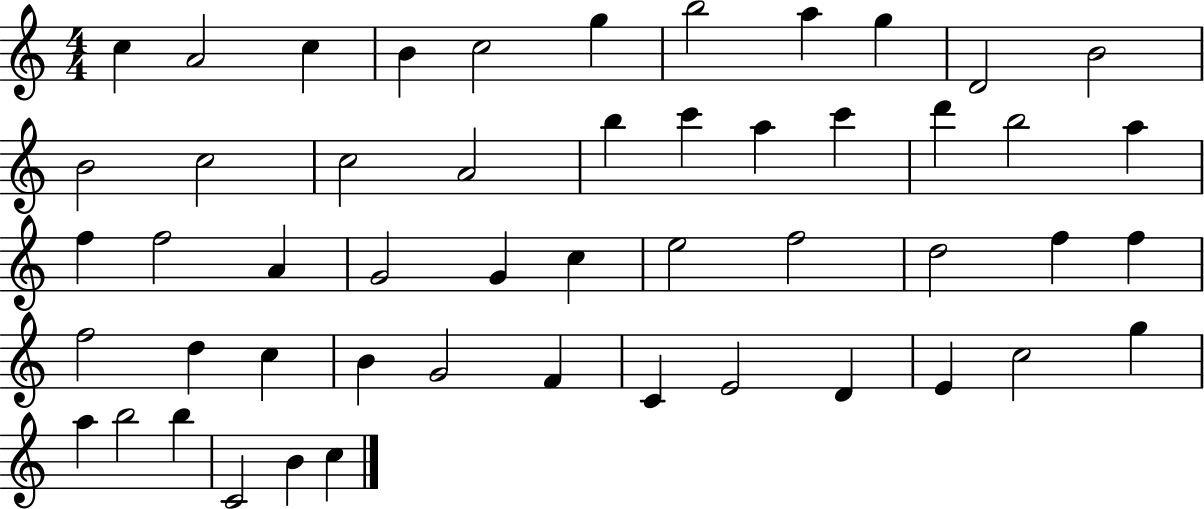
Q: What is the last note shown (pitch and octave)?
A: C5